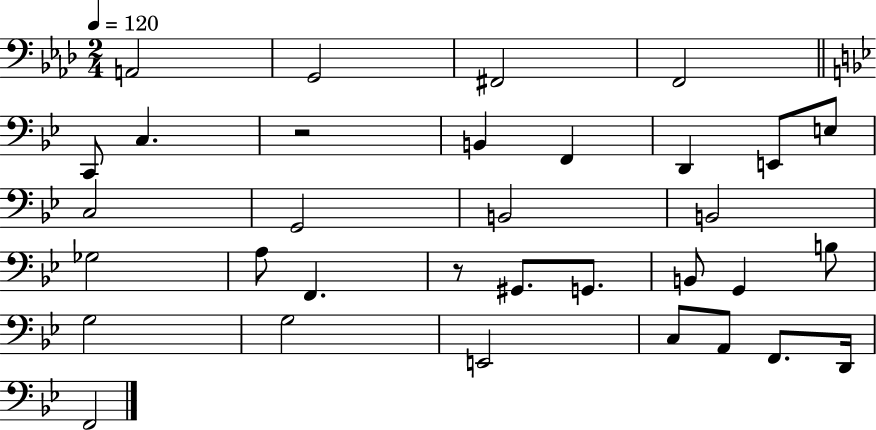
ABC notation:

X:1
T:
M:2/4
L:1/8
Q:1/4=120
K:Ab clef=bass
=A,,4 | G,,4 | ^F,,4 | F,,4 ||
K:Bb clef=bass
C,, C,3 | z4 | =B,,2 F,,2 | D,,2 =E,, =E, |
C,4 | G,,4 | =B,,4 | =B,,4 |
_G,4 | A, F,,3 | z ^G,,3/2 =G,,3/2 | =B,, G,,2 =B, |
G,4 | G,4 | =E,,4 | C, A,, F,,3/2 D,,/2 |
F,,4 |]